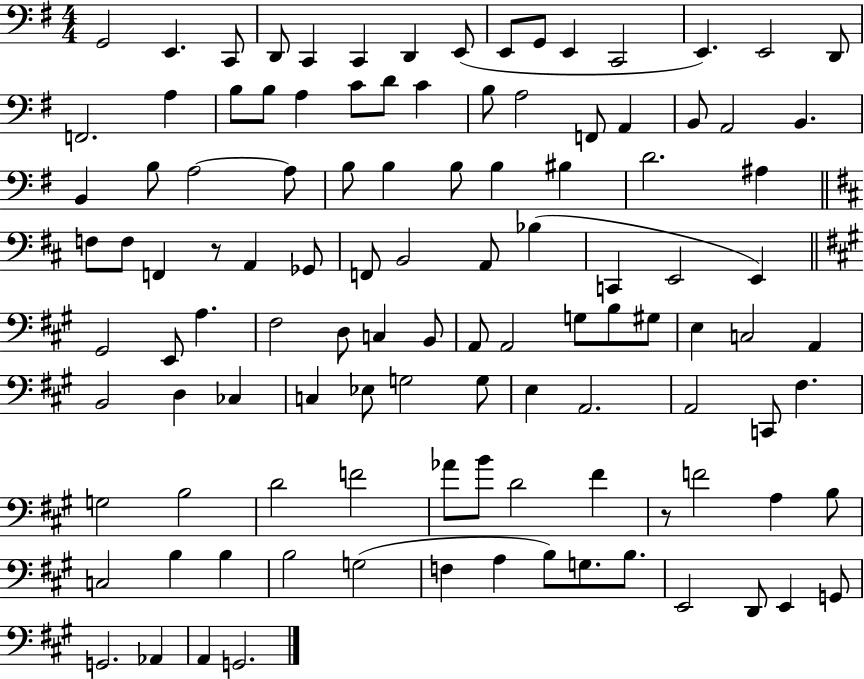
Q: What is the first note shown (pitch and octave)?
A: G2